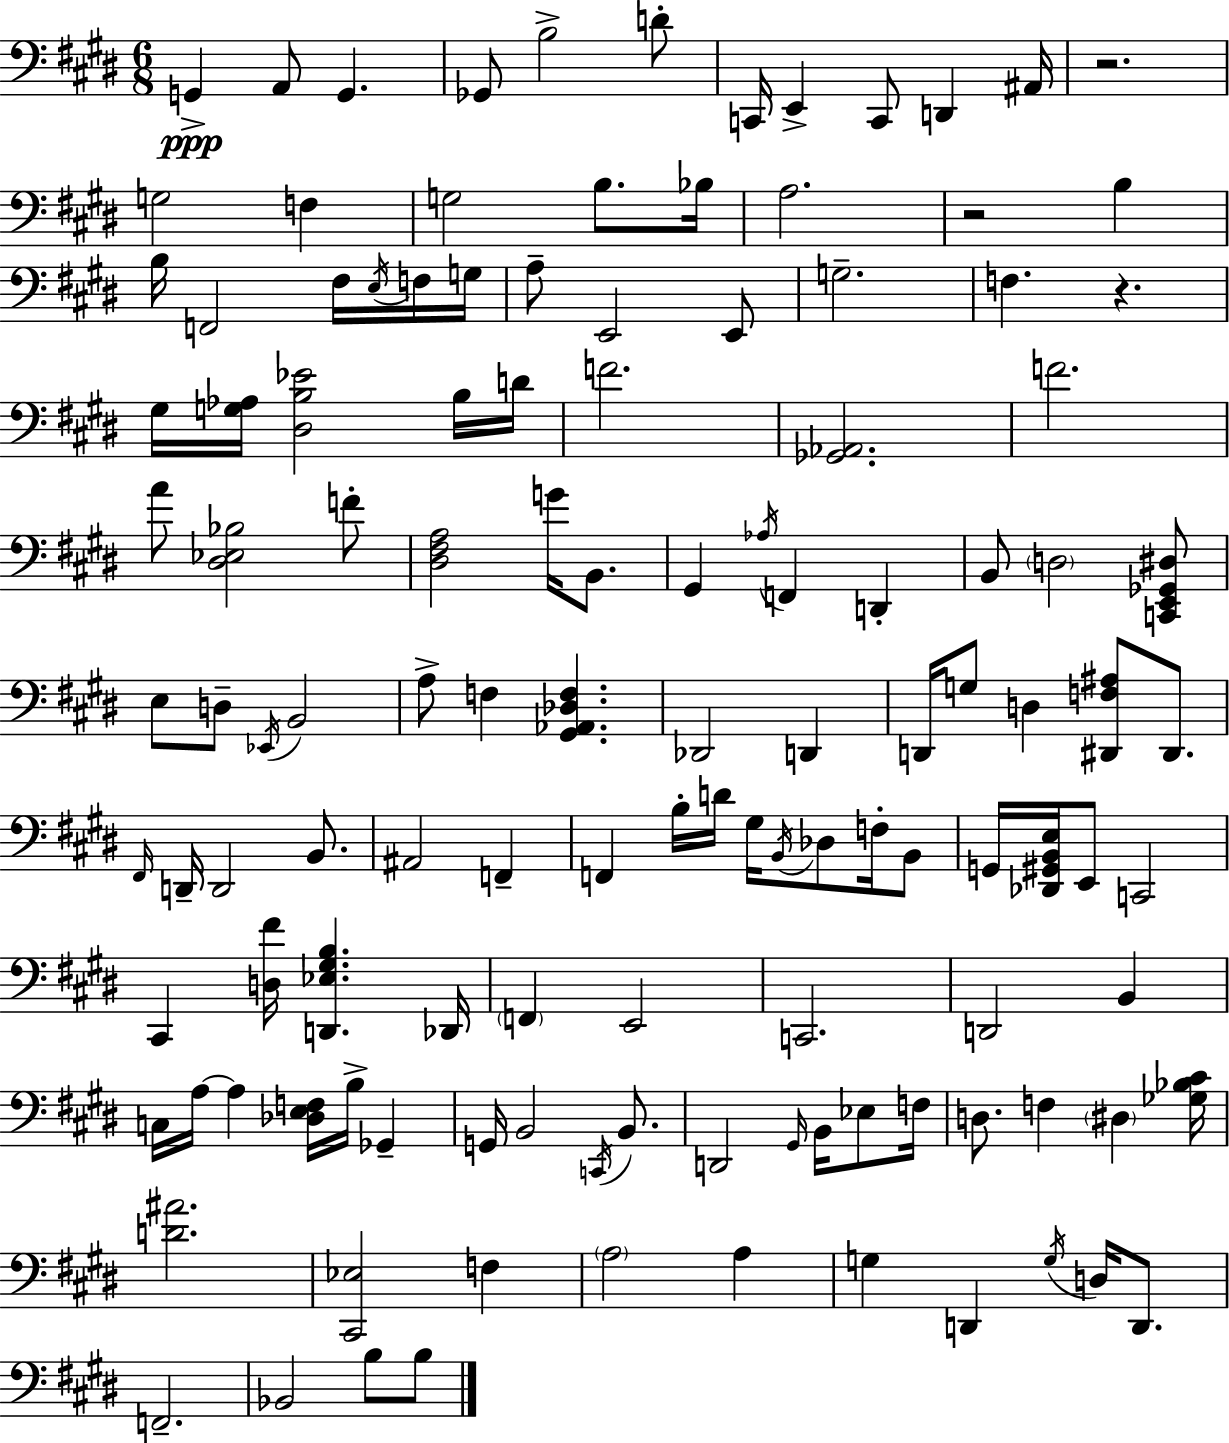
{
  \clef bass
  \numericTimeSignature
  \time 6/8
  \key e \major
  g,4->\ppp a,8 g,4. | ges,8 b2-> d'8-. | c,16 e,4-> c,8 d,4 ais,16 | r2. | \break g2 f4 | g2 b8. bes16 | a2. | r2 b4 | \break b16 f,2 fis16 \acciaccatura { e16 } f16 g16 | a8-- e,2 e,8 | g2.-- | f4. r4. | \break gis16 <g aes>16 <dis b ees'>2 b16 d'16 | f'2. | <ges, aes,>2. | f'2. | \break a'8 <dis ees bes>2 f'8-. | <dis fis a>2 g'16 b,8. | gis,4 \acciaccatura { aes16 } f,4 d,4-. | b,8 \parenthesize d2 <c, e, ges, dis>8 | \break e8 d8-- \acciaccatura { ees,16 } b,2 | a8-> f4 <gis, aes, des f>4. | des,2 d,4 | d,16 g8 d4 <dis, f ais>8 dis,8. | \break \grace { fis,16 } d,16-- d,2 b,8. | ais,2 f,4-- | f,4 b16-. d'16 gis16 \acciaccatura { b,16 } des8 f16-. b,8 | g,16 <des, gis, b, e>16 e,8 c,2 | \break cis,4 <d fis'>16 <d, ees gis b>4. des,16 | \parenthesize f,4 e,2 | c,2. | d,2 b,4 | \break c16 a16~ a4 <des e f>16 b16-> ges,4-- | g,16 b,2 \acciaccatura { c,16 } b,8. | d,2 \grace { gis,16 } b,16 ees8 f16 | d8. f4 \parenthesize dis4 <ges bes cis'>16 | \break <d' ais'>2. | <cis, ees>2 f4 | \parenthesize a2 a4 | g4 d,4 \acciaccatura { g16 } d16 d,8. | \break f,2.-- | bes,2 b8 b8 | \bar "|."
}